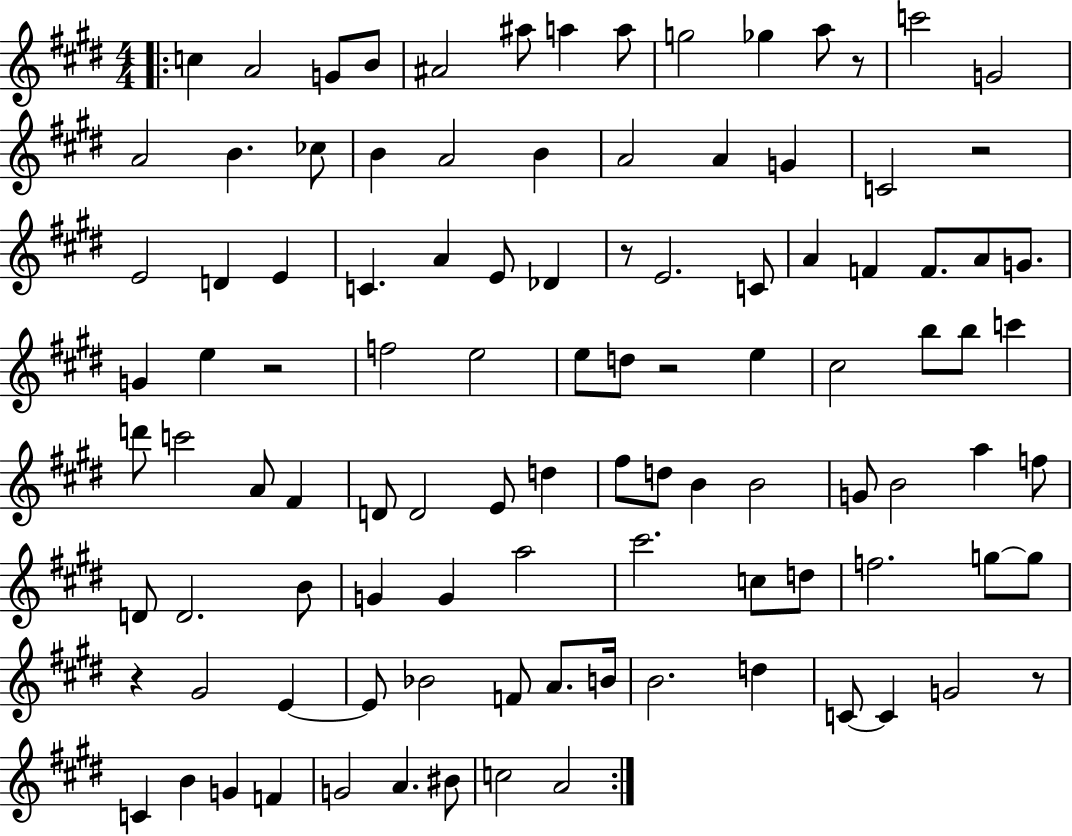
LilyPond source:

{
  \clef treble
  \numericTimeSignature
  \time 4/4
  \key e \major
  \repeat volta 2 { \bar ".|:" c''4 a'2 g'8 b'8 | ais'2 ais''8 a''4 a''8 | g''2 ges''4 a''8 r8 | c'''2 g'2 | \break a'2 b'4. ces''8 | b'4 a'2 b'4 | a'2 a'4 g'4 | c'2 r2 | \break e'2 d'4 e'4 | c'4. a'4 e'8 des'4 | r8 e'2. c'8 | a'4 f'4 f'8. a'8 g'8. | \break g'4 e''4 r2 | f''2 e''2 | e''8 d''8 r2 e''4 | cis''2 b''8 b''8 c'''4 | \break d'''8 c'''2 a'8 fis'4 | d'8 d'2 e'8 d''4 | fis''8 d''8 b'4 b'2 | g'8 b'2 a''4 f''8 | \break d'8 d'2. b'8 | g'4 g'4 a''2 | cis'''2. c''8 d''8 | f''2. g''8~ g''8 | \break r4 gis'2 e'4~ | e'8 bes'2 f'8 a'8. b'16 | b'2. d''4 | c'8~ c'4 g'2 r8 | \break c'4 b'4 g'4 f'4 | g'2 a'4. bis'8 | c''2 a'2 | }
}